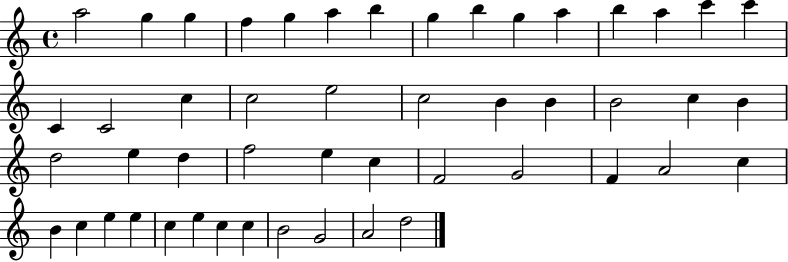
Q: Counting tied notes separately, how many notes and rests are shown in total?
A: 49